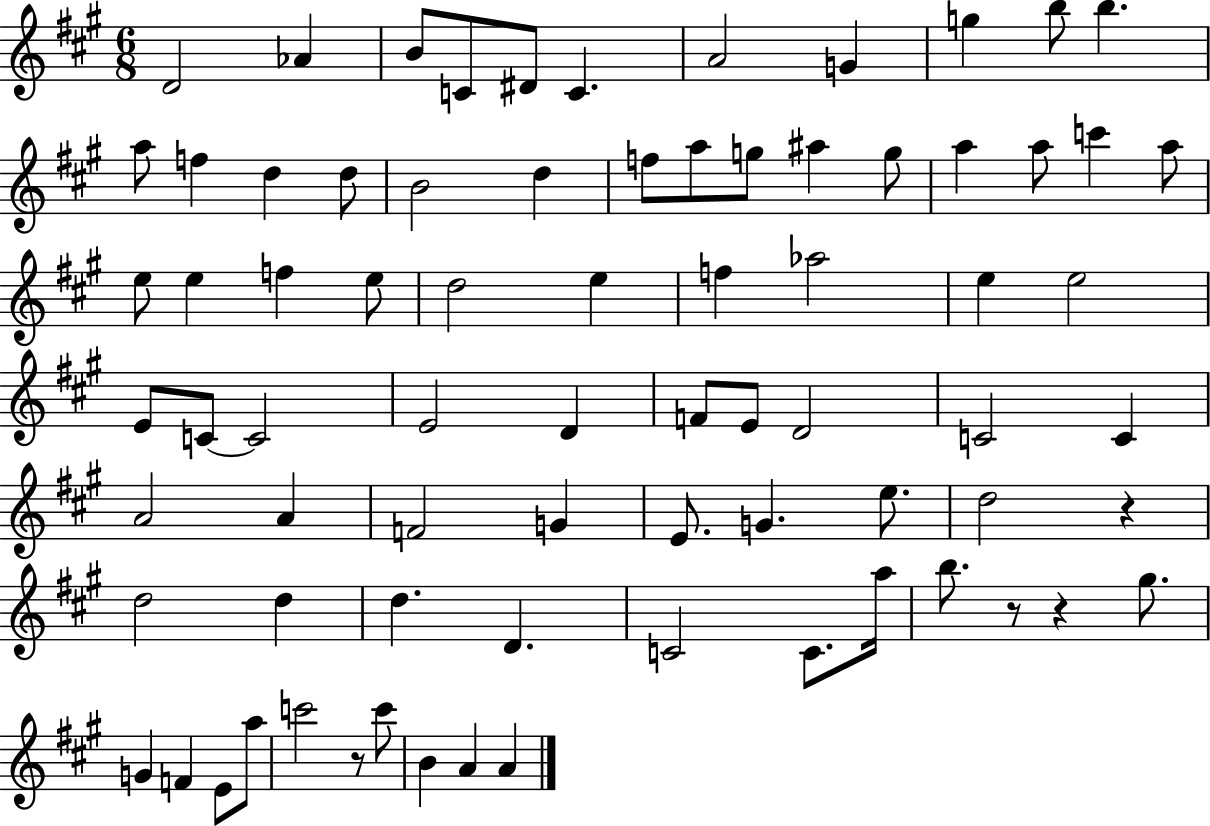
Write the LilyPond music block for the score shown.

{
  \clef treble
  \numericTimeSignature
  \time 6/8
  \key a \major
  d'2 aes'4 | b'8 c'8 dis'8 c'4. | a'2 g'4 | g''4 b''8 b''4. | \break a''8 f''4 d''4 d''8 | b'2 d''4 | f''8 a''8 g''8 ais''4 g''8 | a''4 a''8 c'''4 a''8 | \break e''8 e''4 f''4 e''8 | d''2 e''4 | f''4 aes''2 | e''4 e''2 | \break e'8 c'8~ c'2 | e'2 d'4 | f'8 e'8 d'2 | c'2 c'4 | \break a'2 a'4 | f'2 g'4 | e'8. g'4. e''8. | d''2 r4 | \break d''2 d''4 | d''4. d'4. | c'2 c'8. a''16 | b''8. r8 r4 gis''8. | \break g'4 f'4 e'8 a''8 | c'''2 r8 c'''8 | b'4 a'4 a'4 | \bar "|."
}